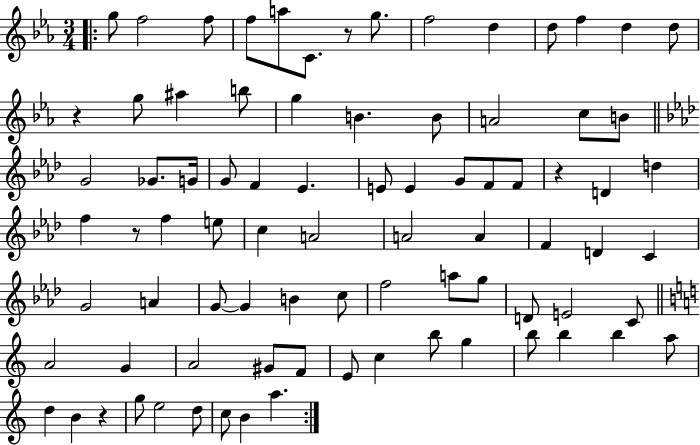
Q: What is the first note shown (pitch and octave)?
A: G5